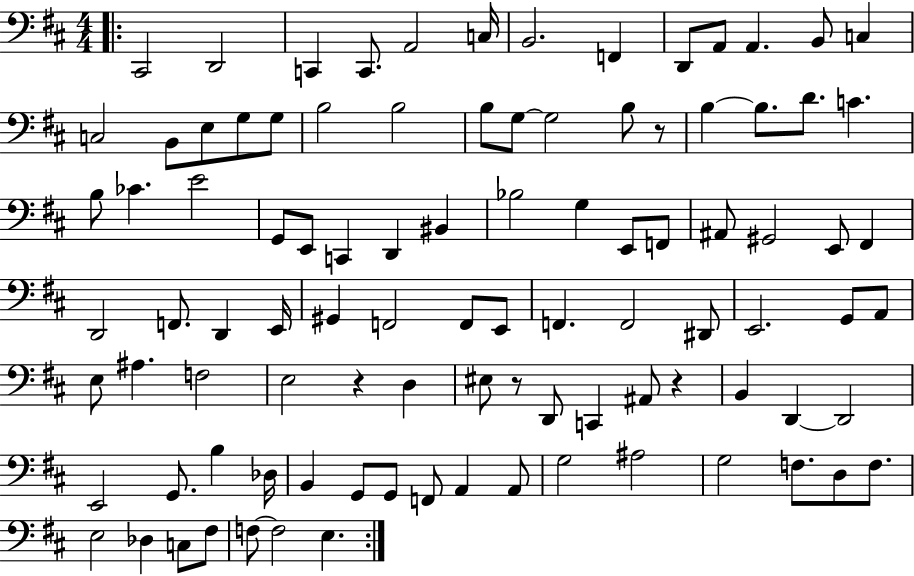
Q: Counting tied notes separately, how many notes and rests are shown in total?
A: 97